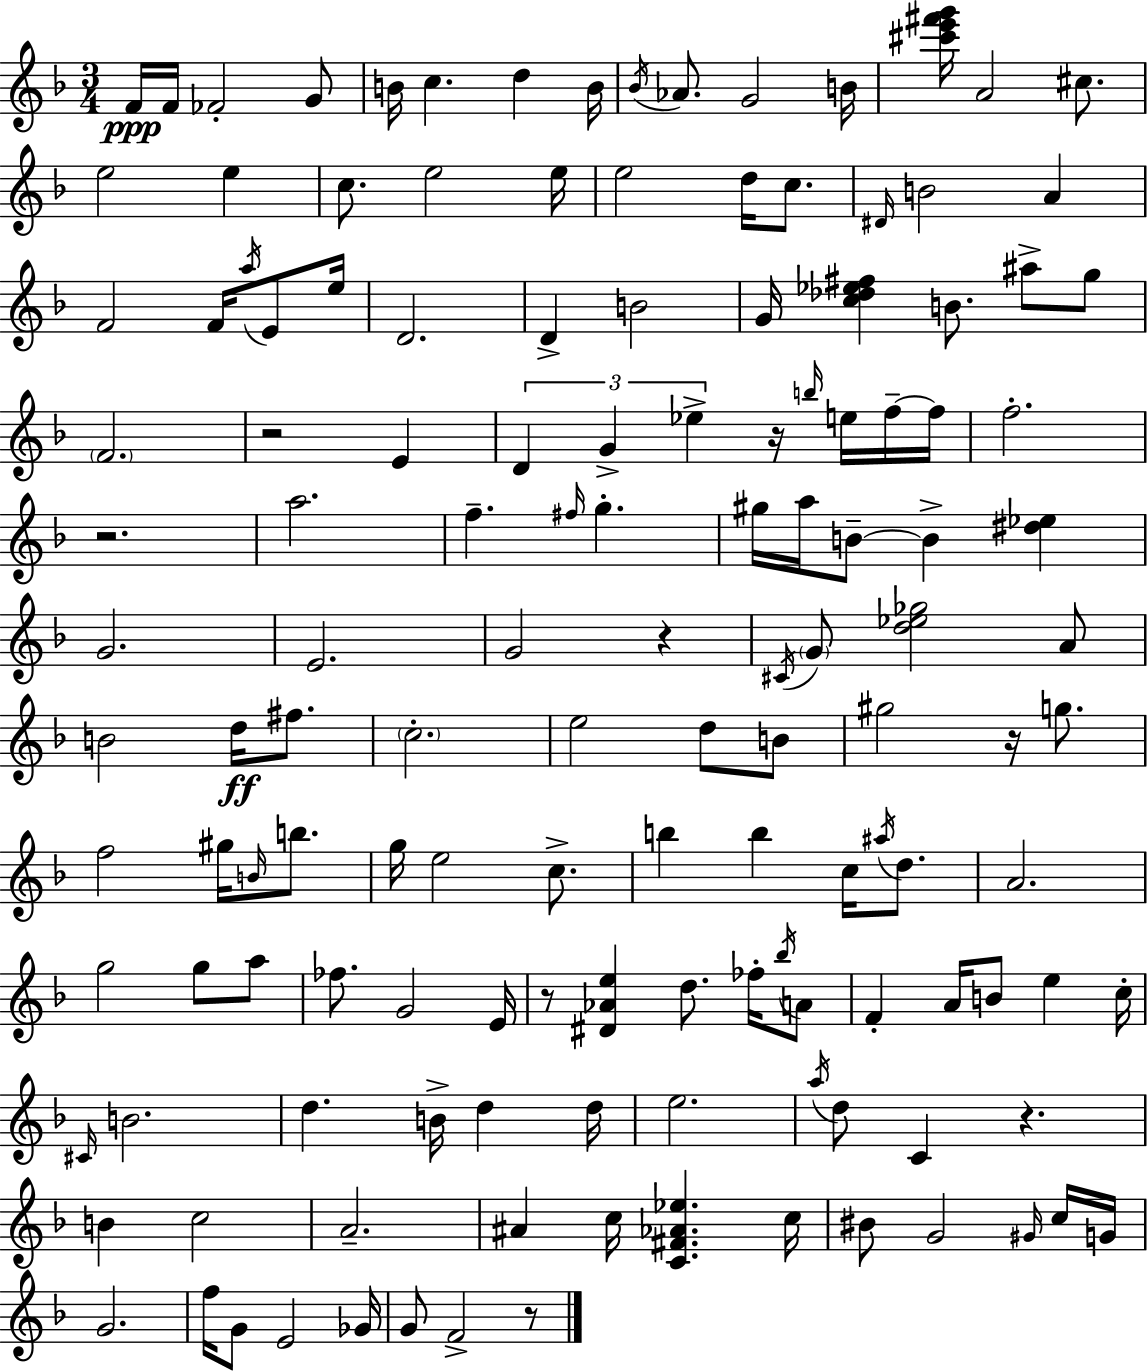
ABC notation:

X:1
T:
M:3/4
L:1/8
K:Dm
!ppp!F/2 F/2 ._F4 G | =B/2 c3 d2 =B/2 | {/B/2} _A3/2 G4 =B/2 | [^c'e'^f'g']/2 A4 ^c3/2 |
e4 e2 | c3/2 e4 e/2 | e4 d/2 c3/2 | {^D/2} =B4 A2 |
F4 F/2 {/a/2} E e/2 | D6 | !accent!D2 =B4 | G/2 [c_d_e^f]2 =B3/2 !accent!^a g |
F6 | z4 E2 | (3D2 !accent!G2 !accent!_e2 z/2 {=b/2} =e/2 !tenuto!f/2- f/2 | .f6 |
z6 | a6 | !tenuto!f3 {^f/2} .g3 | ^g/2 a/2 !tenuto!=B- !accent!=B2 [^d_e]2 |
G6 | E6 | G4 z2 | {/^C/2} G [d_e_g]4 A |
=B4 !ff!d/2 ^f3/2 | .c6 | e4 d =B | ^g4 z/2 =g3/2 |
f4 ^g/2 {=B/2} =b3/2 | g/2 e4 !accent!c3/2 | =b2 =b2 c/2 {/^a/2} d3/2 | A6 |
g4 g a | _f3/2 G4 E/2 | z [^D_Ae]2 =d3/2 ._f/2 {/b/2} =A | .F2 A/2 =B e2 .c/2 |
{^C/2} =B6 | d3 !accent!=B/2 d2 d/2 | e6 | {/a/2} d C2 z3 |
=B2 c4 | !tenuto!A6 | ^A2 c/2 [C^F_A_e]3 c/2 | ^B G4 {^G/2} c/2 =G/2 |
G6 | f/2 G E4 _G/2 | G !accent!F4 z |]